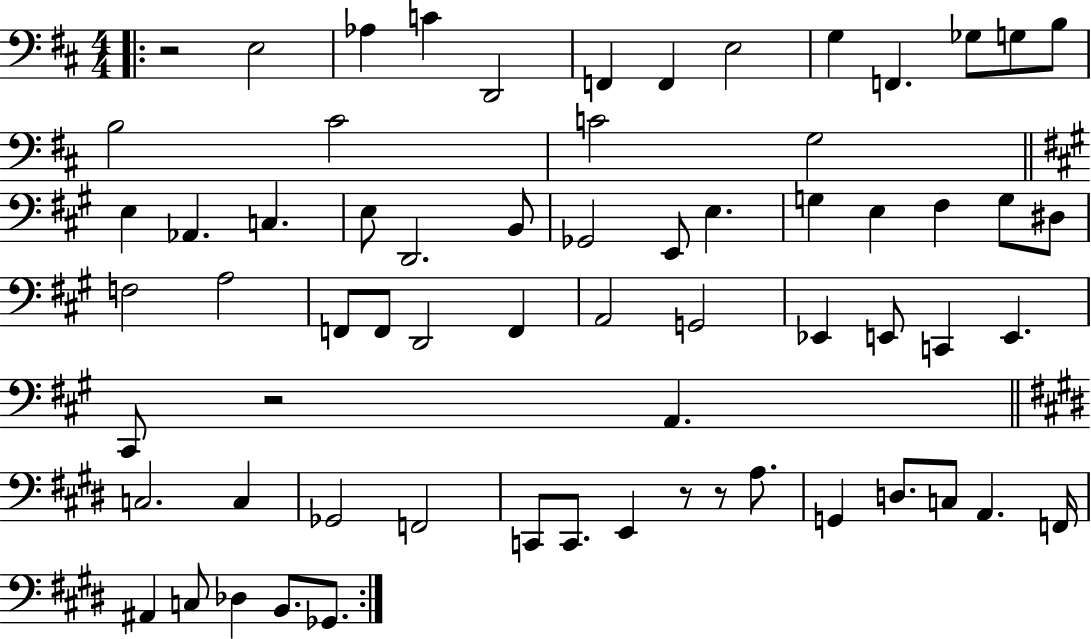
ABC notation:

X:1
T:
M:4/4
L:1/8
K:D clef=bass
|: z4 E,4 | _A,2 =C2 D,,4 | =F,,2 =F,,2 E,4 | G,2 =F,,3 _G, =G, B, |
B,4 C4 | =C4 G,4 ||
K:A clef=bass
E,2 _A,,3 =C,3 | E, D,,6 B,, | _G,,4 E,, E,3 | =G,2 E,2 F,2 =G, ^D, |
=F,4 A,4 | =F,, =F,, D,,4 =F,,2 | A,,4 =G,,4 | _E,,2 =E,, =C,,2 =E,,3 |
C,, z4 A,,3 ||
K:E clef=bass
=C,6 =C,2 | _G,,4 =F,,4 | =C,, =C,,3/2 E,,2 z z A,3/2 | =G,,2 =D,3/2 =C, A,,3 =F,,/2 |
^A,,2 =C, _D,2 B,,3/2 _G,,3/2 :|